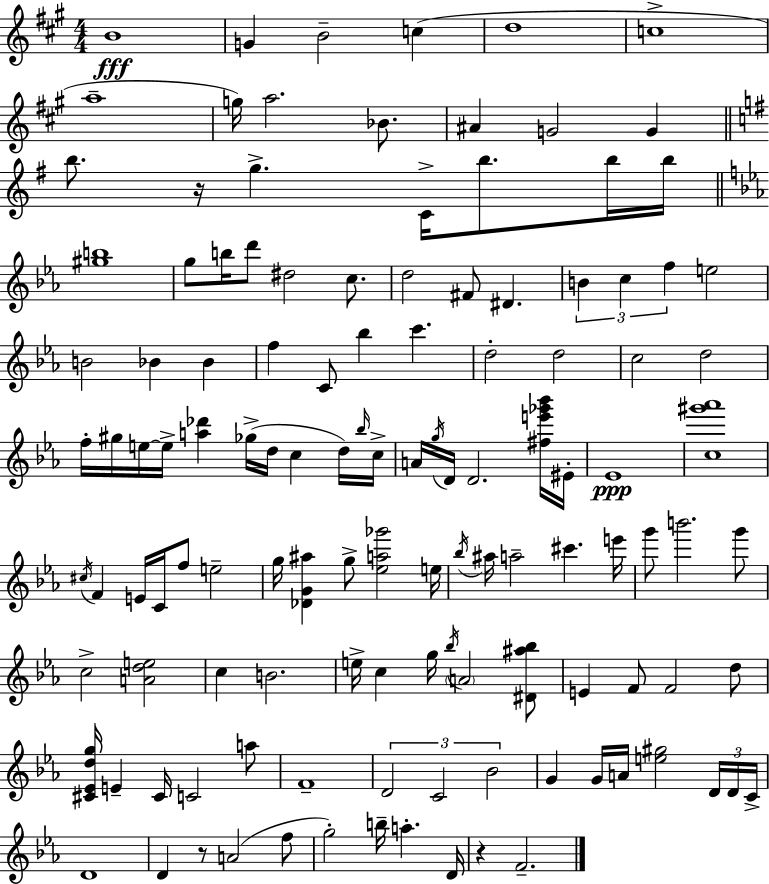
B4/w G4/q B4/h C5/q D5/w C5/w A5/w G5/s A5/h. Bb4/e. A#4/q G4/h G4/q B5/e. R/s G5/q. C4/s B5/e. B5/s B5/s [G#5,B5]/w G5/e B5/s D6/e D#5/h C5/e. D5/h F#4/e D#4/q. 3(B4/q C5/q F5/q) E5/h B4/h Bb4/q Bb4/q F5/q C4/e Bb5/q C6/q. D5/h D5/h C5/h D5/h F5/s G#5/s E5/s E5/s [A5,Db6]/q Gb5/s D5/s C5/q D5/s {Bb5/s} C5/s A4/s {G5/s} D4/s D4/h. [F#5,E6,Gb6,Bb6]/s E#4/s Eb4/w [C5,G#6,Ab6]/w {C#5/s} F4/q E4/s C4/s F5/e E5/h G5/s [Db4,G4,A#5]/q G5/e [Eb5,A5,Gb6]/h E5/s {Bb5/s} A#5/s A5/h C#6/q. E6/s G6/e B6/h. G6/e C5/h [A4,D5,E5]/h C5/q B4/h. E5/s C5/q G5/s {Bb5/s} A4/h [D#4,A#5,Bb5]/e E4/q F4/e F4/h D5/e [C#4,Eb4,D5,G5]/s E4/q C#4/s C4/h A5/e F4/w 3(D4/h C4/h Bb4/h) G4/q G4/s A4/s [E5,G#5]/h 3(D4/s D4/s C4/s) D4/w D4/q R/e A4/h F5/e G5/h B5/s A5/q. D4/s R/q F4/h.